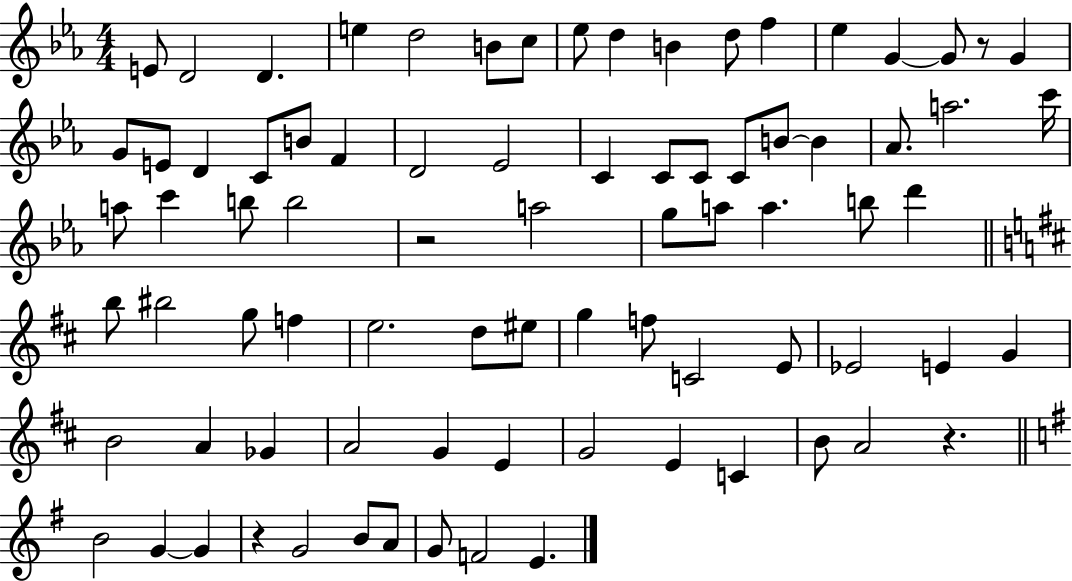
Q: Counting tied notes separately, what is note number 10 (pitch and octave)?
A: B4